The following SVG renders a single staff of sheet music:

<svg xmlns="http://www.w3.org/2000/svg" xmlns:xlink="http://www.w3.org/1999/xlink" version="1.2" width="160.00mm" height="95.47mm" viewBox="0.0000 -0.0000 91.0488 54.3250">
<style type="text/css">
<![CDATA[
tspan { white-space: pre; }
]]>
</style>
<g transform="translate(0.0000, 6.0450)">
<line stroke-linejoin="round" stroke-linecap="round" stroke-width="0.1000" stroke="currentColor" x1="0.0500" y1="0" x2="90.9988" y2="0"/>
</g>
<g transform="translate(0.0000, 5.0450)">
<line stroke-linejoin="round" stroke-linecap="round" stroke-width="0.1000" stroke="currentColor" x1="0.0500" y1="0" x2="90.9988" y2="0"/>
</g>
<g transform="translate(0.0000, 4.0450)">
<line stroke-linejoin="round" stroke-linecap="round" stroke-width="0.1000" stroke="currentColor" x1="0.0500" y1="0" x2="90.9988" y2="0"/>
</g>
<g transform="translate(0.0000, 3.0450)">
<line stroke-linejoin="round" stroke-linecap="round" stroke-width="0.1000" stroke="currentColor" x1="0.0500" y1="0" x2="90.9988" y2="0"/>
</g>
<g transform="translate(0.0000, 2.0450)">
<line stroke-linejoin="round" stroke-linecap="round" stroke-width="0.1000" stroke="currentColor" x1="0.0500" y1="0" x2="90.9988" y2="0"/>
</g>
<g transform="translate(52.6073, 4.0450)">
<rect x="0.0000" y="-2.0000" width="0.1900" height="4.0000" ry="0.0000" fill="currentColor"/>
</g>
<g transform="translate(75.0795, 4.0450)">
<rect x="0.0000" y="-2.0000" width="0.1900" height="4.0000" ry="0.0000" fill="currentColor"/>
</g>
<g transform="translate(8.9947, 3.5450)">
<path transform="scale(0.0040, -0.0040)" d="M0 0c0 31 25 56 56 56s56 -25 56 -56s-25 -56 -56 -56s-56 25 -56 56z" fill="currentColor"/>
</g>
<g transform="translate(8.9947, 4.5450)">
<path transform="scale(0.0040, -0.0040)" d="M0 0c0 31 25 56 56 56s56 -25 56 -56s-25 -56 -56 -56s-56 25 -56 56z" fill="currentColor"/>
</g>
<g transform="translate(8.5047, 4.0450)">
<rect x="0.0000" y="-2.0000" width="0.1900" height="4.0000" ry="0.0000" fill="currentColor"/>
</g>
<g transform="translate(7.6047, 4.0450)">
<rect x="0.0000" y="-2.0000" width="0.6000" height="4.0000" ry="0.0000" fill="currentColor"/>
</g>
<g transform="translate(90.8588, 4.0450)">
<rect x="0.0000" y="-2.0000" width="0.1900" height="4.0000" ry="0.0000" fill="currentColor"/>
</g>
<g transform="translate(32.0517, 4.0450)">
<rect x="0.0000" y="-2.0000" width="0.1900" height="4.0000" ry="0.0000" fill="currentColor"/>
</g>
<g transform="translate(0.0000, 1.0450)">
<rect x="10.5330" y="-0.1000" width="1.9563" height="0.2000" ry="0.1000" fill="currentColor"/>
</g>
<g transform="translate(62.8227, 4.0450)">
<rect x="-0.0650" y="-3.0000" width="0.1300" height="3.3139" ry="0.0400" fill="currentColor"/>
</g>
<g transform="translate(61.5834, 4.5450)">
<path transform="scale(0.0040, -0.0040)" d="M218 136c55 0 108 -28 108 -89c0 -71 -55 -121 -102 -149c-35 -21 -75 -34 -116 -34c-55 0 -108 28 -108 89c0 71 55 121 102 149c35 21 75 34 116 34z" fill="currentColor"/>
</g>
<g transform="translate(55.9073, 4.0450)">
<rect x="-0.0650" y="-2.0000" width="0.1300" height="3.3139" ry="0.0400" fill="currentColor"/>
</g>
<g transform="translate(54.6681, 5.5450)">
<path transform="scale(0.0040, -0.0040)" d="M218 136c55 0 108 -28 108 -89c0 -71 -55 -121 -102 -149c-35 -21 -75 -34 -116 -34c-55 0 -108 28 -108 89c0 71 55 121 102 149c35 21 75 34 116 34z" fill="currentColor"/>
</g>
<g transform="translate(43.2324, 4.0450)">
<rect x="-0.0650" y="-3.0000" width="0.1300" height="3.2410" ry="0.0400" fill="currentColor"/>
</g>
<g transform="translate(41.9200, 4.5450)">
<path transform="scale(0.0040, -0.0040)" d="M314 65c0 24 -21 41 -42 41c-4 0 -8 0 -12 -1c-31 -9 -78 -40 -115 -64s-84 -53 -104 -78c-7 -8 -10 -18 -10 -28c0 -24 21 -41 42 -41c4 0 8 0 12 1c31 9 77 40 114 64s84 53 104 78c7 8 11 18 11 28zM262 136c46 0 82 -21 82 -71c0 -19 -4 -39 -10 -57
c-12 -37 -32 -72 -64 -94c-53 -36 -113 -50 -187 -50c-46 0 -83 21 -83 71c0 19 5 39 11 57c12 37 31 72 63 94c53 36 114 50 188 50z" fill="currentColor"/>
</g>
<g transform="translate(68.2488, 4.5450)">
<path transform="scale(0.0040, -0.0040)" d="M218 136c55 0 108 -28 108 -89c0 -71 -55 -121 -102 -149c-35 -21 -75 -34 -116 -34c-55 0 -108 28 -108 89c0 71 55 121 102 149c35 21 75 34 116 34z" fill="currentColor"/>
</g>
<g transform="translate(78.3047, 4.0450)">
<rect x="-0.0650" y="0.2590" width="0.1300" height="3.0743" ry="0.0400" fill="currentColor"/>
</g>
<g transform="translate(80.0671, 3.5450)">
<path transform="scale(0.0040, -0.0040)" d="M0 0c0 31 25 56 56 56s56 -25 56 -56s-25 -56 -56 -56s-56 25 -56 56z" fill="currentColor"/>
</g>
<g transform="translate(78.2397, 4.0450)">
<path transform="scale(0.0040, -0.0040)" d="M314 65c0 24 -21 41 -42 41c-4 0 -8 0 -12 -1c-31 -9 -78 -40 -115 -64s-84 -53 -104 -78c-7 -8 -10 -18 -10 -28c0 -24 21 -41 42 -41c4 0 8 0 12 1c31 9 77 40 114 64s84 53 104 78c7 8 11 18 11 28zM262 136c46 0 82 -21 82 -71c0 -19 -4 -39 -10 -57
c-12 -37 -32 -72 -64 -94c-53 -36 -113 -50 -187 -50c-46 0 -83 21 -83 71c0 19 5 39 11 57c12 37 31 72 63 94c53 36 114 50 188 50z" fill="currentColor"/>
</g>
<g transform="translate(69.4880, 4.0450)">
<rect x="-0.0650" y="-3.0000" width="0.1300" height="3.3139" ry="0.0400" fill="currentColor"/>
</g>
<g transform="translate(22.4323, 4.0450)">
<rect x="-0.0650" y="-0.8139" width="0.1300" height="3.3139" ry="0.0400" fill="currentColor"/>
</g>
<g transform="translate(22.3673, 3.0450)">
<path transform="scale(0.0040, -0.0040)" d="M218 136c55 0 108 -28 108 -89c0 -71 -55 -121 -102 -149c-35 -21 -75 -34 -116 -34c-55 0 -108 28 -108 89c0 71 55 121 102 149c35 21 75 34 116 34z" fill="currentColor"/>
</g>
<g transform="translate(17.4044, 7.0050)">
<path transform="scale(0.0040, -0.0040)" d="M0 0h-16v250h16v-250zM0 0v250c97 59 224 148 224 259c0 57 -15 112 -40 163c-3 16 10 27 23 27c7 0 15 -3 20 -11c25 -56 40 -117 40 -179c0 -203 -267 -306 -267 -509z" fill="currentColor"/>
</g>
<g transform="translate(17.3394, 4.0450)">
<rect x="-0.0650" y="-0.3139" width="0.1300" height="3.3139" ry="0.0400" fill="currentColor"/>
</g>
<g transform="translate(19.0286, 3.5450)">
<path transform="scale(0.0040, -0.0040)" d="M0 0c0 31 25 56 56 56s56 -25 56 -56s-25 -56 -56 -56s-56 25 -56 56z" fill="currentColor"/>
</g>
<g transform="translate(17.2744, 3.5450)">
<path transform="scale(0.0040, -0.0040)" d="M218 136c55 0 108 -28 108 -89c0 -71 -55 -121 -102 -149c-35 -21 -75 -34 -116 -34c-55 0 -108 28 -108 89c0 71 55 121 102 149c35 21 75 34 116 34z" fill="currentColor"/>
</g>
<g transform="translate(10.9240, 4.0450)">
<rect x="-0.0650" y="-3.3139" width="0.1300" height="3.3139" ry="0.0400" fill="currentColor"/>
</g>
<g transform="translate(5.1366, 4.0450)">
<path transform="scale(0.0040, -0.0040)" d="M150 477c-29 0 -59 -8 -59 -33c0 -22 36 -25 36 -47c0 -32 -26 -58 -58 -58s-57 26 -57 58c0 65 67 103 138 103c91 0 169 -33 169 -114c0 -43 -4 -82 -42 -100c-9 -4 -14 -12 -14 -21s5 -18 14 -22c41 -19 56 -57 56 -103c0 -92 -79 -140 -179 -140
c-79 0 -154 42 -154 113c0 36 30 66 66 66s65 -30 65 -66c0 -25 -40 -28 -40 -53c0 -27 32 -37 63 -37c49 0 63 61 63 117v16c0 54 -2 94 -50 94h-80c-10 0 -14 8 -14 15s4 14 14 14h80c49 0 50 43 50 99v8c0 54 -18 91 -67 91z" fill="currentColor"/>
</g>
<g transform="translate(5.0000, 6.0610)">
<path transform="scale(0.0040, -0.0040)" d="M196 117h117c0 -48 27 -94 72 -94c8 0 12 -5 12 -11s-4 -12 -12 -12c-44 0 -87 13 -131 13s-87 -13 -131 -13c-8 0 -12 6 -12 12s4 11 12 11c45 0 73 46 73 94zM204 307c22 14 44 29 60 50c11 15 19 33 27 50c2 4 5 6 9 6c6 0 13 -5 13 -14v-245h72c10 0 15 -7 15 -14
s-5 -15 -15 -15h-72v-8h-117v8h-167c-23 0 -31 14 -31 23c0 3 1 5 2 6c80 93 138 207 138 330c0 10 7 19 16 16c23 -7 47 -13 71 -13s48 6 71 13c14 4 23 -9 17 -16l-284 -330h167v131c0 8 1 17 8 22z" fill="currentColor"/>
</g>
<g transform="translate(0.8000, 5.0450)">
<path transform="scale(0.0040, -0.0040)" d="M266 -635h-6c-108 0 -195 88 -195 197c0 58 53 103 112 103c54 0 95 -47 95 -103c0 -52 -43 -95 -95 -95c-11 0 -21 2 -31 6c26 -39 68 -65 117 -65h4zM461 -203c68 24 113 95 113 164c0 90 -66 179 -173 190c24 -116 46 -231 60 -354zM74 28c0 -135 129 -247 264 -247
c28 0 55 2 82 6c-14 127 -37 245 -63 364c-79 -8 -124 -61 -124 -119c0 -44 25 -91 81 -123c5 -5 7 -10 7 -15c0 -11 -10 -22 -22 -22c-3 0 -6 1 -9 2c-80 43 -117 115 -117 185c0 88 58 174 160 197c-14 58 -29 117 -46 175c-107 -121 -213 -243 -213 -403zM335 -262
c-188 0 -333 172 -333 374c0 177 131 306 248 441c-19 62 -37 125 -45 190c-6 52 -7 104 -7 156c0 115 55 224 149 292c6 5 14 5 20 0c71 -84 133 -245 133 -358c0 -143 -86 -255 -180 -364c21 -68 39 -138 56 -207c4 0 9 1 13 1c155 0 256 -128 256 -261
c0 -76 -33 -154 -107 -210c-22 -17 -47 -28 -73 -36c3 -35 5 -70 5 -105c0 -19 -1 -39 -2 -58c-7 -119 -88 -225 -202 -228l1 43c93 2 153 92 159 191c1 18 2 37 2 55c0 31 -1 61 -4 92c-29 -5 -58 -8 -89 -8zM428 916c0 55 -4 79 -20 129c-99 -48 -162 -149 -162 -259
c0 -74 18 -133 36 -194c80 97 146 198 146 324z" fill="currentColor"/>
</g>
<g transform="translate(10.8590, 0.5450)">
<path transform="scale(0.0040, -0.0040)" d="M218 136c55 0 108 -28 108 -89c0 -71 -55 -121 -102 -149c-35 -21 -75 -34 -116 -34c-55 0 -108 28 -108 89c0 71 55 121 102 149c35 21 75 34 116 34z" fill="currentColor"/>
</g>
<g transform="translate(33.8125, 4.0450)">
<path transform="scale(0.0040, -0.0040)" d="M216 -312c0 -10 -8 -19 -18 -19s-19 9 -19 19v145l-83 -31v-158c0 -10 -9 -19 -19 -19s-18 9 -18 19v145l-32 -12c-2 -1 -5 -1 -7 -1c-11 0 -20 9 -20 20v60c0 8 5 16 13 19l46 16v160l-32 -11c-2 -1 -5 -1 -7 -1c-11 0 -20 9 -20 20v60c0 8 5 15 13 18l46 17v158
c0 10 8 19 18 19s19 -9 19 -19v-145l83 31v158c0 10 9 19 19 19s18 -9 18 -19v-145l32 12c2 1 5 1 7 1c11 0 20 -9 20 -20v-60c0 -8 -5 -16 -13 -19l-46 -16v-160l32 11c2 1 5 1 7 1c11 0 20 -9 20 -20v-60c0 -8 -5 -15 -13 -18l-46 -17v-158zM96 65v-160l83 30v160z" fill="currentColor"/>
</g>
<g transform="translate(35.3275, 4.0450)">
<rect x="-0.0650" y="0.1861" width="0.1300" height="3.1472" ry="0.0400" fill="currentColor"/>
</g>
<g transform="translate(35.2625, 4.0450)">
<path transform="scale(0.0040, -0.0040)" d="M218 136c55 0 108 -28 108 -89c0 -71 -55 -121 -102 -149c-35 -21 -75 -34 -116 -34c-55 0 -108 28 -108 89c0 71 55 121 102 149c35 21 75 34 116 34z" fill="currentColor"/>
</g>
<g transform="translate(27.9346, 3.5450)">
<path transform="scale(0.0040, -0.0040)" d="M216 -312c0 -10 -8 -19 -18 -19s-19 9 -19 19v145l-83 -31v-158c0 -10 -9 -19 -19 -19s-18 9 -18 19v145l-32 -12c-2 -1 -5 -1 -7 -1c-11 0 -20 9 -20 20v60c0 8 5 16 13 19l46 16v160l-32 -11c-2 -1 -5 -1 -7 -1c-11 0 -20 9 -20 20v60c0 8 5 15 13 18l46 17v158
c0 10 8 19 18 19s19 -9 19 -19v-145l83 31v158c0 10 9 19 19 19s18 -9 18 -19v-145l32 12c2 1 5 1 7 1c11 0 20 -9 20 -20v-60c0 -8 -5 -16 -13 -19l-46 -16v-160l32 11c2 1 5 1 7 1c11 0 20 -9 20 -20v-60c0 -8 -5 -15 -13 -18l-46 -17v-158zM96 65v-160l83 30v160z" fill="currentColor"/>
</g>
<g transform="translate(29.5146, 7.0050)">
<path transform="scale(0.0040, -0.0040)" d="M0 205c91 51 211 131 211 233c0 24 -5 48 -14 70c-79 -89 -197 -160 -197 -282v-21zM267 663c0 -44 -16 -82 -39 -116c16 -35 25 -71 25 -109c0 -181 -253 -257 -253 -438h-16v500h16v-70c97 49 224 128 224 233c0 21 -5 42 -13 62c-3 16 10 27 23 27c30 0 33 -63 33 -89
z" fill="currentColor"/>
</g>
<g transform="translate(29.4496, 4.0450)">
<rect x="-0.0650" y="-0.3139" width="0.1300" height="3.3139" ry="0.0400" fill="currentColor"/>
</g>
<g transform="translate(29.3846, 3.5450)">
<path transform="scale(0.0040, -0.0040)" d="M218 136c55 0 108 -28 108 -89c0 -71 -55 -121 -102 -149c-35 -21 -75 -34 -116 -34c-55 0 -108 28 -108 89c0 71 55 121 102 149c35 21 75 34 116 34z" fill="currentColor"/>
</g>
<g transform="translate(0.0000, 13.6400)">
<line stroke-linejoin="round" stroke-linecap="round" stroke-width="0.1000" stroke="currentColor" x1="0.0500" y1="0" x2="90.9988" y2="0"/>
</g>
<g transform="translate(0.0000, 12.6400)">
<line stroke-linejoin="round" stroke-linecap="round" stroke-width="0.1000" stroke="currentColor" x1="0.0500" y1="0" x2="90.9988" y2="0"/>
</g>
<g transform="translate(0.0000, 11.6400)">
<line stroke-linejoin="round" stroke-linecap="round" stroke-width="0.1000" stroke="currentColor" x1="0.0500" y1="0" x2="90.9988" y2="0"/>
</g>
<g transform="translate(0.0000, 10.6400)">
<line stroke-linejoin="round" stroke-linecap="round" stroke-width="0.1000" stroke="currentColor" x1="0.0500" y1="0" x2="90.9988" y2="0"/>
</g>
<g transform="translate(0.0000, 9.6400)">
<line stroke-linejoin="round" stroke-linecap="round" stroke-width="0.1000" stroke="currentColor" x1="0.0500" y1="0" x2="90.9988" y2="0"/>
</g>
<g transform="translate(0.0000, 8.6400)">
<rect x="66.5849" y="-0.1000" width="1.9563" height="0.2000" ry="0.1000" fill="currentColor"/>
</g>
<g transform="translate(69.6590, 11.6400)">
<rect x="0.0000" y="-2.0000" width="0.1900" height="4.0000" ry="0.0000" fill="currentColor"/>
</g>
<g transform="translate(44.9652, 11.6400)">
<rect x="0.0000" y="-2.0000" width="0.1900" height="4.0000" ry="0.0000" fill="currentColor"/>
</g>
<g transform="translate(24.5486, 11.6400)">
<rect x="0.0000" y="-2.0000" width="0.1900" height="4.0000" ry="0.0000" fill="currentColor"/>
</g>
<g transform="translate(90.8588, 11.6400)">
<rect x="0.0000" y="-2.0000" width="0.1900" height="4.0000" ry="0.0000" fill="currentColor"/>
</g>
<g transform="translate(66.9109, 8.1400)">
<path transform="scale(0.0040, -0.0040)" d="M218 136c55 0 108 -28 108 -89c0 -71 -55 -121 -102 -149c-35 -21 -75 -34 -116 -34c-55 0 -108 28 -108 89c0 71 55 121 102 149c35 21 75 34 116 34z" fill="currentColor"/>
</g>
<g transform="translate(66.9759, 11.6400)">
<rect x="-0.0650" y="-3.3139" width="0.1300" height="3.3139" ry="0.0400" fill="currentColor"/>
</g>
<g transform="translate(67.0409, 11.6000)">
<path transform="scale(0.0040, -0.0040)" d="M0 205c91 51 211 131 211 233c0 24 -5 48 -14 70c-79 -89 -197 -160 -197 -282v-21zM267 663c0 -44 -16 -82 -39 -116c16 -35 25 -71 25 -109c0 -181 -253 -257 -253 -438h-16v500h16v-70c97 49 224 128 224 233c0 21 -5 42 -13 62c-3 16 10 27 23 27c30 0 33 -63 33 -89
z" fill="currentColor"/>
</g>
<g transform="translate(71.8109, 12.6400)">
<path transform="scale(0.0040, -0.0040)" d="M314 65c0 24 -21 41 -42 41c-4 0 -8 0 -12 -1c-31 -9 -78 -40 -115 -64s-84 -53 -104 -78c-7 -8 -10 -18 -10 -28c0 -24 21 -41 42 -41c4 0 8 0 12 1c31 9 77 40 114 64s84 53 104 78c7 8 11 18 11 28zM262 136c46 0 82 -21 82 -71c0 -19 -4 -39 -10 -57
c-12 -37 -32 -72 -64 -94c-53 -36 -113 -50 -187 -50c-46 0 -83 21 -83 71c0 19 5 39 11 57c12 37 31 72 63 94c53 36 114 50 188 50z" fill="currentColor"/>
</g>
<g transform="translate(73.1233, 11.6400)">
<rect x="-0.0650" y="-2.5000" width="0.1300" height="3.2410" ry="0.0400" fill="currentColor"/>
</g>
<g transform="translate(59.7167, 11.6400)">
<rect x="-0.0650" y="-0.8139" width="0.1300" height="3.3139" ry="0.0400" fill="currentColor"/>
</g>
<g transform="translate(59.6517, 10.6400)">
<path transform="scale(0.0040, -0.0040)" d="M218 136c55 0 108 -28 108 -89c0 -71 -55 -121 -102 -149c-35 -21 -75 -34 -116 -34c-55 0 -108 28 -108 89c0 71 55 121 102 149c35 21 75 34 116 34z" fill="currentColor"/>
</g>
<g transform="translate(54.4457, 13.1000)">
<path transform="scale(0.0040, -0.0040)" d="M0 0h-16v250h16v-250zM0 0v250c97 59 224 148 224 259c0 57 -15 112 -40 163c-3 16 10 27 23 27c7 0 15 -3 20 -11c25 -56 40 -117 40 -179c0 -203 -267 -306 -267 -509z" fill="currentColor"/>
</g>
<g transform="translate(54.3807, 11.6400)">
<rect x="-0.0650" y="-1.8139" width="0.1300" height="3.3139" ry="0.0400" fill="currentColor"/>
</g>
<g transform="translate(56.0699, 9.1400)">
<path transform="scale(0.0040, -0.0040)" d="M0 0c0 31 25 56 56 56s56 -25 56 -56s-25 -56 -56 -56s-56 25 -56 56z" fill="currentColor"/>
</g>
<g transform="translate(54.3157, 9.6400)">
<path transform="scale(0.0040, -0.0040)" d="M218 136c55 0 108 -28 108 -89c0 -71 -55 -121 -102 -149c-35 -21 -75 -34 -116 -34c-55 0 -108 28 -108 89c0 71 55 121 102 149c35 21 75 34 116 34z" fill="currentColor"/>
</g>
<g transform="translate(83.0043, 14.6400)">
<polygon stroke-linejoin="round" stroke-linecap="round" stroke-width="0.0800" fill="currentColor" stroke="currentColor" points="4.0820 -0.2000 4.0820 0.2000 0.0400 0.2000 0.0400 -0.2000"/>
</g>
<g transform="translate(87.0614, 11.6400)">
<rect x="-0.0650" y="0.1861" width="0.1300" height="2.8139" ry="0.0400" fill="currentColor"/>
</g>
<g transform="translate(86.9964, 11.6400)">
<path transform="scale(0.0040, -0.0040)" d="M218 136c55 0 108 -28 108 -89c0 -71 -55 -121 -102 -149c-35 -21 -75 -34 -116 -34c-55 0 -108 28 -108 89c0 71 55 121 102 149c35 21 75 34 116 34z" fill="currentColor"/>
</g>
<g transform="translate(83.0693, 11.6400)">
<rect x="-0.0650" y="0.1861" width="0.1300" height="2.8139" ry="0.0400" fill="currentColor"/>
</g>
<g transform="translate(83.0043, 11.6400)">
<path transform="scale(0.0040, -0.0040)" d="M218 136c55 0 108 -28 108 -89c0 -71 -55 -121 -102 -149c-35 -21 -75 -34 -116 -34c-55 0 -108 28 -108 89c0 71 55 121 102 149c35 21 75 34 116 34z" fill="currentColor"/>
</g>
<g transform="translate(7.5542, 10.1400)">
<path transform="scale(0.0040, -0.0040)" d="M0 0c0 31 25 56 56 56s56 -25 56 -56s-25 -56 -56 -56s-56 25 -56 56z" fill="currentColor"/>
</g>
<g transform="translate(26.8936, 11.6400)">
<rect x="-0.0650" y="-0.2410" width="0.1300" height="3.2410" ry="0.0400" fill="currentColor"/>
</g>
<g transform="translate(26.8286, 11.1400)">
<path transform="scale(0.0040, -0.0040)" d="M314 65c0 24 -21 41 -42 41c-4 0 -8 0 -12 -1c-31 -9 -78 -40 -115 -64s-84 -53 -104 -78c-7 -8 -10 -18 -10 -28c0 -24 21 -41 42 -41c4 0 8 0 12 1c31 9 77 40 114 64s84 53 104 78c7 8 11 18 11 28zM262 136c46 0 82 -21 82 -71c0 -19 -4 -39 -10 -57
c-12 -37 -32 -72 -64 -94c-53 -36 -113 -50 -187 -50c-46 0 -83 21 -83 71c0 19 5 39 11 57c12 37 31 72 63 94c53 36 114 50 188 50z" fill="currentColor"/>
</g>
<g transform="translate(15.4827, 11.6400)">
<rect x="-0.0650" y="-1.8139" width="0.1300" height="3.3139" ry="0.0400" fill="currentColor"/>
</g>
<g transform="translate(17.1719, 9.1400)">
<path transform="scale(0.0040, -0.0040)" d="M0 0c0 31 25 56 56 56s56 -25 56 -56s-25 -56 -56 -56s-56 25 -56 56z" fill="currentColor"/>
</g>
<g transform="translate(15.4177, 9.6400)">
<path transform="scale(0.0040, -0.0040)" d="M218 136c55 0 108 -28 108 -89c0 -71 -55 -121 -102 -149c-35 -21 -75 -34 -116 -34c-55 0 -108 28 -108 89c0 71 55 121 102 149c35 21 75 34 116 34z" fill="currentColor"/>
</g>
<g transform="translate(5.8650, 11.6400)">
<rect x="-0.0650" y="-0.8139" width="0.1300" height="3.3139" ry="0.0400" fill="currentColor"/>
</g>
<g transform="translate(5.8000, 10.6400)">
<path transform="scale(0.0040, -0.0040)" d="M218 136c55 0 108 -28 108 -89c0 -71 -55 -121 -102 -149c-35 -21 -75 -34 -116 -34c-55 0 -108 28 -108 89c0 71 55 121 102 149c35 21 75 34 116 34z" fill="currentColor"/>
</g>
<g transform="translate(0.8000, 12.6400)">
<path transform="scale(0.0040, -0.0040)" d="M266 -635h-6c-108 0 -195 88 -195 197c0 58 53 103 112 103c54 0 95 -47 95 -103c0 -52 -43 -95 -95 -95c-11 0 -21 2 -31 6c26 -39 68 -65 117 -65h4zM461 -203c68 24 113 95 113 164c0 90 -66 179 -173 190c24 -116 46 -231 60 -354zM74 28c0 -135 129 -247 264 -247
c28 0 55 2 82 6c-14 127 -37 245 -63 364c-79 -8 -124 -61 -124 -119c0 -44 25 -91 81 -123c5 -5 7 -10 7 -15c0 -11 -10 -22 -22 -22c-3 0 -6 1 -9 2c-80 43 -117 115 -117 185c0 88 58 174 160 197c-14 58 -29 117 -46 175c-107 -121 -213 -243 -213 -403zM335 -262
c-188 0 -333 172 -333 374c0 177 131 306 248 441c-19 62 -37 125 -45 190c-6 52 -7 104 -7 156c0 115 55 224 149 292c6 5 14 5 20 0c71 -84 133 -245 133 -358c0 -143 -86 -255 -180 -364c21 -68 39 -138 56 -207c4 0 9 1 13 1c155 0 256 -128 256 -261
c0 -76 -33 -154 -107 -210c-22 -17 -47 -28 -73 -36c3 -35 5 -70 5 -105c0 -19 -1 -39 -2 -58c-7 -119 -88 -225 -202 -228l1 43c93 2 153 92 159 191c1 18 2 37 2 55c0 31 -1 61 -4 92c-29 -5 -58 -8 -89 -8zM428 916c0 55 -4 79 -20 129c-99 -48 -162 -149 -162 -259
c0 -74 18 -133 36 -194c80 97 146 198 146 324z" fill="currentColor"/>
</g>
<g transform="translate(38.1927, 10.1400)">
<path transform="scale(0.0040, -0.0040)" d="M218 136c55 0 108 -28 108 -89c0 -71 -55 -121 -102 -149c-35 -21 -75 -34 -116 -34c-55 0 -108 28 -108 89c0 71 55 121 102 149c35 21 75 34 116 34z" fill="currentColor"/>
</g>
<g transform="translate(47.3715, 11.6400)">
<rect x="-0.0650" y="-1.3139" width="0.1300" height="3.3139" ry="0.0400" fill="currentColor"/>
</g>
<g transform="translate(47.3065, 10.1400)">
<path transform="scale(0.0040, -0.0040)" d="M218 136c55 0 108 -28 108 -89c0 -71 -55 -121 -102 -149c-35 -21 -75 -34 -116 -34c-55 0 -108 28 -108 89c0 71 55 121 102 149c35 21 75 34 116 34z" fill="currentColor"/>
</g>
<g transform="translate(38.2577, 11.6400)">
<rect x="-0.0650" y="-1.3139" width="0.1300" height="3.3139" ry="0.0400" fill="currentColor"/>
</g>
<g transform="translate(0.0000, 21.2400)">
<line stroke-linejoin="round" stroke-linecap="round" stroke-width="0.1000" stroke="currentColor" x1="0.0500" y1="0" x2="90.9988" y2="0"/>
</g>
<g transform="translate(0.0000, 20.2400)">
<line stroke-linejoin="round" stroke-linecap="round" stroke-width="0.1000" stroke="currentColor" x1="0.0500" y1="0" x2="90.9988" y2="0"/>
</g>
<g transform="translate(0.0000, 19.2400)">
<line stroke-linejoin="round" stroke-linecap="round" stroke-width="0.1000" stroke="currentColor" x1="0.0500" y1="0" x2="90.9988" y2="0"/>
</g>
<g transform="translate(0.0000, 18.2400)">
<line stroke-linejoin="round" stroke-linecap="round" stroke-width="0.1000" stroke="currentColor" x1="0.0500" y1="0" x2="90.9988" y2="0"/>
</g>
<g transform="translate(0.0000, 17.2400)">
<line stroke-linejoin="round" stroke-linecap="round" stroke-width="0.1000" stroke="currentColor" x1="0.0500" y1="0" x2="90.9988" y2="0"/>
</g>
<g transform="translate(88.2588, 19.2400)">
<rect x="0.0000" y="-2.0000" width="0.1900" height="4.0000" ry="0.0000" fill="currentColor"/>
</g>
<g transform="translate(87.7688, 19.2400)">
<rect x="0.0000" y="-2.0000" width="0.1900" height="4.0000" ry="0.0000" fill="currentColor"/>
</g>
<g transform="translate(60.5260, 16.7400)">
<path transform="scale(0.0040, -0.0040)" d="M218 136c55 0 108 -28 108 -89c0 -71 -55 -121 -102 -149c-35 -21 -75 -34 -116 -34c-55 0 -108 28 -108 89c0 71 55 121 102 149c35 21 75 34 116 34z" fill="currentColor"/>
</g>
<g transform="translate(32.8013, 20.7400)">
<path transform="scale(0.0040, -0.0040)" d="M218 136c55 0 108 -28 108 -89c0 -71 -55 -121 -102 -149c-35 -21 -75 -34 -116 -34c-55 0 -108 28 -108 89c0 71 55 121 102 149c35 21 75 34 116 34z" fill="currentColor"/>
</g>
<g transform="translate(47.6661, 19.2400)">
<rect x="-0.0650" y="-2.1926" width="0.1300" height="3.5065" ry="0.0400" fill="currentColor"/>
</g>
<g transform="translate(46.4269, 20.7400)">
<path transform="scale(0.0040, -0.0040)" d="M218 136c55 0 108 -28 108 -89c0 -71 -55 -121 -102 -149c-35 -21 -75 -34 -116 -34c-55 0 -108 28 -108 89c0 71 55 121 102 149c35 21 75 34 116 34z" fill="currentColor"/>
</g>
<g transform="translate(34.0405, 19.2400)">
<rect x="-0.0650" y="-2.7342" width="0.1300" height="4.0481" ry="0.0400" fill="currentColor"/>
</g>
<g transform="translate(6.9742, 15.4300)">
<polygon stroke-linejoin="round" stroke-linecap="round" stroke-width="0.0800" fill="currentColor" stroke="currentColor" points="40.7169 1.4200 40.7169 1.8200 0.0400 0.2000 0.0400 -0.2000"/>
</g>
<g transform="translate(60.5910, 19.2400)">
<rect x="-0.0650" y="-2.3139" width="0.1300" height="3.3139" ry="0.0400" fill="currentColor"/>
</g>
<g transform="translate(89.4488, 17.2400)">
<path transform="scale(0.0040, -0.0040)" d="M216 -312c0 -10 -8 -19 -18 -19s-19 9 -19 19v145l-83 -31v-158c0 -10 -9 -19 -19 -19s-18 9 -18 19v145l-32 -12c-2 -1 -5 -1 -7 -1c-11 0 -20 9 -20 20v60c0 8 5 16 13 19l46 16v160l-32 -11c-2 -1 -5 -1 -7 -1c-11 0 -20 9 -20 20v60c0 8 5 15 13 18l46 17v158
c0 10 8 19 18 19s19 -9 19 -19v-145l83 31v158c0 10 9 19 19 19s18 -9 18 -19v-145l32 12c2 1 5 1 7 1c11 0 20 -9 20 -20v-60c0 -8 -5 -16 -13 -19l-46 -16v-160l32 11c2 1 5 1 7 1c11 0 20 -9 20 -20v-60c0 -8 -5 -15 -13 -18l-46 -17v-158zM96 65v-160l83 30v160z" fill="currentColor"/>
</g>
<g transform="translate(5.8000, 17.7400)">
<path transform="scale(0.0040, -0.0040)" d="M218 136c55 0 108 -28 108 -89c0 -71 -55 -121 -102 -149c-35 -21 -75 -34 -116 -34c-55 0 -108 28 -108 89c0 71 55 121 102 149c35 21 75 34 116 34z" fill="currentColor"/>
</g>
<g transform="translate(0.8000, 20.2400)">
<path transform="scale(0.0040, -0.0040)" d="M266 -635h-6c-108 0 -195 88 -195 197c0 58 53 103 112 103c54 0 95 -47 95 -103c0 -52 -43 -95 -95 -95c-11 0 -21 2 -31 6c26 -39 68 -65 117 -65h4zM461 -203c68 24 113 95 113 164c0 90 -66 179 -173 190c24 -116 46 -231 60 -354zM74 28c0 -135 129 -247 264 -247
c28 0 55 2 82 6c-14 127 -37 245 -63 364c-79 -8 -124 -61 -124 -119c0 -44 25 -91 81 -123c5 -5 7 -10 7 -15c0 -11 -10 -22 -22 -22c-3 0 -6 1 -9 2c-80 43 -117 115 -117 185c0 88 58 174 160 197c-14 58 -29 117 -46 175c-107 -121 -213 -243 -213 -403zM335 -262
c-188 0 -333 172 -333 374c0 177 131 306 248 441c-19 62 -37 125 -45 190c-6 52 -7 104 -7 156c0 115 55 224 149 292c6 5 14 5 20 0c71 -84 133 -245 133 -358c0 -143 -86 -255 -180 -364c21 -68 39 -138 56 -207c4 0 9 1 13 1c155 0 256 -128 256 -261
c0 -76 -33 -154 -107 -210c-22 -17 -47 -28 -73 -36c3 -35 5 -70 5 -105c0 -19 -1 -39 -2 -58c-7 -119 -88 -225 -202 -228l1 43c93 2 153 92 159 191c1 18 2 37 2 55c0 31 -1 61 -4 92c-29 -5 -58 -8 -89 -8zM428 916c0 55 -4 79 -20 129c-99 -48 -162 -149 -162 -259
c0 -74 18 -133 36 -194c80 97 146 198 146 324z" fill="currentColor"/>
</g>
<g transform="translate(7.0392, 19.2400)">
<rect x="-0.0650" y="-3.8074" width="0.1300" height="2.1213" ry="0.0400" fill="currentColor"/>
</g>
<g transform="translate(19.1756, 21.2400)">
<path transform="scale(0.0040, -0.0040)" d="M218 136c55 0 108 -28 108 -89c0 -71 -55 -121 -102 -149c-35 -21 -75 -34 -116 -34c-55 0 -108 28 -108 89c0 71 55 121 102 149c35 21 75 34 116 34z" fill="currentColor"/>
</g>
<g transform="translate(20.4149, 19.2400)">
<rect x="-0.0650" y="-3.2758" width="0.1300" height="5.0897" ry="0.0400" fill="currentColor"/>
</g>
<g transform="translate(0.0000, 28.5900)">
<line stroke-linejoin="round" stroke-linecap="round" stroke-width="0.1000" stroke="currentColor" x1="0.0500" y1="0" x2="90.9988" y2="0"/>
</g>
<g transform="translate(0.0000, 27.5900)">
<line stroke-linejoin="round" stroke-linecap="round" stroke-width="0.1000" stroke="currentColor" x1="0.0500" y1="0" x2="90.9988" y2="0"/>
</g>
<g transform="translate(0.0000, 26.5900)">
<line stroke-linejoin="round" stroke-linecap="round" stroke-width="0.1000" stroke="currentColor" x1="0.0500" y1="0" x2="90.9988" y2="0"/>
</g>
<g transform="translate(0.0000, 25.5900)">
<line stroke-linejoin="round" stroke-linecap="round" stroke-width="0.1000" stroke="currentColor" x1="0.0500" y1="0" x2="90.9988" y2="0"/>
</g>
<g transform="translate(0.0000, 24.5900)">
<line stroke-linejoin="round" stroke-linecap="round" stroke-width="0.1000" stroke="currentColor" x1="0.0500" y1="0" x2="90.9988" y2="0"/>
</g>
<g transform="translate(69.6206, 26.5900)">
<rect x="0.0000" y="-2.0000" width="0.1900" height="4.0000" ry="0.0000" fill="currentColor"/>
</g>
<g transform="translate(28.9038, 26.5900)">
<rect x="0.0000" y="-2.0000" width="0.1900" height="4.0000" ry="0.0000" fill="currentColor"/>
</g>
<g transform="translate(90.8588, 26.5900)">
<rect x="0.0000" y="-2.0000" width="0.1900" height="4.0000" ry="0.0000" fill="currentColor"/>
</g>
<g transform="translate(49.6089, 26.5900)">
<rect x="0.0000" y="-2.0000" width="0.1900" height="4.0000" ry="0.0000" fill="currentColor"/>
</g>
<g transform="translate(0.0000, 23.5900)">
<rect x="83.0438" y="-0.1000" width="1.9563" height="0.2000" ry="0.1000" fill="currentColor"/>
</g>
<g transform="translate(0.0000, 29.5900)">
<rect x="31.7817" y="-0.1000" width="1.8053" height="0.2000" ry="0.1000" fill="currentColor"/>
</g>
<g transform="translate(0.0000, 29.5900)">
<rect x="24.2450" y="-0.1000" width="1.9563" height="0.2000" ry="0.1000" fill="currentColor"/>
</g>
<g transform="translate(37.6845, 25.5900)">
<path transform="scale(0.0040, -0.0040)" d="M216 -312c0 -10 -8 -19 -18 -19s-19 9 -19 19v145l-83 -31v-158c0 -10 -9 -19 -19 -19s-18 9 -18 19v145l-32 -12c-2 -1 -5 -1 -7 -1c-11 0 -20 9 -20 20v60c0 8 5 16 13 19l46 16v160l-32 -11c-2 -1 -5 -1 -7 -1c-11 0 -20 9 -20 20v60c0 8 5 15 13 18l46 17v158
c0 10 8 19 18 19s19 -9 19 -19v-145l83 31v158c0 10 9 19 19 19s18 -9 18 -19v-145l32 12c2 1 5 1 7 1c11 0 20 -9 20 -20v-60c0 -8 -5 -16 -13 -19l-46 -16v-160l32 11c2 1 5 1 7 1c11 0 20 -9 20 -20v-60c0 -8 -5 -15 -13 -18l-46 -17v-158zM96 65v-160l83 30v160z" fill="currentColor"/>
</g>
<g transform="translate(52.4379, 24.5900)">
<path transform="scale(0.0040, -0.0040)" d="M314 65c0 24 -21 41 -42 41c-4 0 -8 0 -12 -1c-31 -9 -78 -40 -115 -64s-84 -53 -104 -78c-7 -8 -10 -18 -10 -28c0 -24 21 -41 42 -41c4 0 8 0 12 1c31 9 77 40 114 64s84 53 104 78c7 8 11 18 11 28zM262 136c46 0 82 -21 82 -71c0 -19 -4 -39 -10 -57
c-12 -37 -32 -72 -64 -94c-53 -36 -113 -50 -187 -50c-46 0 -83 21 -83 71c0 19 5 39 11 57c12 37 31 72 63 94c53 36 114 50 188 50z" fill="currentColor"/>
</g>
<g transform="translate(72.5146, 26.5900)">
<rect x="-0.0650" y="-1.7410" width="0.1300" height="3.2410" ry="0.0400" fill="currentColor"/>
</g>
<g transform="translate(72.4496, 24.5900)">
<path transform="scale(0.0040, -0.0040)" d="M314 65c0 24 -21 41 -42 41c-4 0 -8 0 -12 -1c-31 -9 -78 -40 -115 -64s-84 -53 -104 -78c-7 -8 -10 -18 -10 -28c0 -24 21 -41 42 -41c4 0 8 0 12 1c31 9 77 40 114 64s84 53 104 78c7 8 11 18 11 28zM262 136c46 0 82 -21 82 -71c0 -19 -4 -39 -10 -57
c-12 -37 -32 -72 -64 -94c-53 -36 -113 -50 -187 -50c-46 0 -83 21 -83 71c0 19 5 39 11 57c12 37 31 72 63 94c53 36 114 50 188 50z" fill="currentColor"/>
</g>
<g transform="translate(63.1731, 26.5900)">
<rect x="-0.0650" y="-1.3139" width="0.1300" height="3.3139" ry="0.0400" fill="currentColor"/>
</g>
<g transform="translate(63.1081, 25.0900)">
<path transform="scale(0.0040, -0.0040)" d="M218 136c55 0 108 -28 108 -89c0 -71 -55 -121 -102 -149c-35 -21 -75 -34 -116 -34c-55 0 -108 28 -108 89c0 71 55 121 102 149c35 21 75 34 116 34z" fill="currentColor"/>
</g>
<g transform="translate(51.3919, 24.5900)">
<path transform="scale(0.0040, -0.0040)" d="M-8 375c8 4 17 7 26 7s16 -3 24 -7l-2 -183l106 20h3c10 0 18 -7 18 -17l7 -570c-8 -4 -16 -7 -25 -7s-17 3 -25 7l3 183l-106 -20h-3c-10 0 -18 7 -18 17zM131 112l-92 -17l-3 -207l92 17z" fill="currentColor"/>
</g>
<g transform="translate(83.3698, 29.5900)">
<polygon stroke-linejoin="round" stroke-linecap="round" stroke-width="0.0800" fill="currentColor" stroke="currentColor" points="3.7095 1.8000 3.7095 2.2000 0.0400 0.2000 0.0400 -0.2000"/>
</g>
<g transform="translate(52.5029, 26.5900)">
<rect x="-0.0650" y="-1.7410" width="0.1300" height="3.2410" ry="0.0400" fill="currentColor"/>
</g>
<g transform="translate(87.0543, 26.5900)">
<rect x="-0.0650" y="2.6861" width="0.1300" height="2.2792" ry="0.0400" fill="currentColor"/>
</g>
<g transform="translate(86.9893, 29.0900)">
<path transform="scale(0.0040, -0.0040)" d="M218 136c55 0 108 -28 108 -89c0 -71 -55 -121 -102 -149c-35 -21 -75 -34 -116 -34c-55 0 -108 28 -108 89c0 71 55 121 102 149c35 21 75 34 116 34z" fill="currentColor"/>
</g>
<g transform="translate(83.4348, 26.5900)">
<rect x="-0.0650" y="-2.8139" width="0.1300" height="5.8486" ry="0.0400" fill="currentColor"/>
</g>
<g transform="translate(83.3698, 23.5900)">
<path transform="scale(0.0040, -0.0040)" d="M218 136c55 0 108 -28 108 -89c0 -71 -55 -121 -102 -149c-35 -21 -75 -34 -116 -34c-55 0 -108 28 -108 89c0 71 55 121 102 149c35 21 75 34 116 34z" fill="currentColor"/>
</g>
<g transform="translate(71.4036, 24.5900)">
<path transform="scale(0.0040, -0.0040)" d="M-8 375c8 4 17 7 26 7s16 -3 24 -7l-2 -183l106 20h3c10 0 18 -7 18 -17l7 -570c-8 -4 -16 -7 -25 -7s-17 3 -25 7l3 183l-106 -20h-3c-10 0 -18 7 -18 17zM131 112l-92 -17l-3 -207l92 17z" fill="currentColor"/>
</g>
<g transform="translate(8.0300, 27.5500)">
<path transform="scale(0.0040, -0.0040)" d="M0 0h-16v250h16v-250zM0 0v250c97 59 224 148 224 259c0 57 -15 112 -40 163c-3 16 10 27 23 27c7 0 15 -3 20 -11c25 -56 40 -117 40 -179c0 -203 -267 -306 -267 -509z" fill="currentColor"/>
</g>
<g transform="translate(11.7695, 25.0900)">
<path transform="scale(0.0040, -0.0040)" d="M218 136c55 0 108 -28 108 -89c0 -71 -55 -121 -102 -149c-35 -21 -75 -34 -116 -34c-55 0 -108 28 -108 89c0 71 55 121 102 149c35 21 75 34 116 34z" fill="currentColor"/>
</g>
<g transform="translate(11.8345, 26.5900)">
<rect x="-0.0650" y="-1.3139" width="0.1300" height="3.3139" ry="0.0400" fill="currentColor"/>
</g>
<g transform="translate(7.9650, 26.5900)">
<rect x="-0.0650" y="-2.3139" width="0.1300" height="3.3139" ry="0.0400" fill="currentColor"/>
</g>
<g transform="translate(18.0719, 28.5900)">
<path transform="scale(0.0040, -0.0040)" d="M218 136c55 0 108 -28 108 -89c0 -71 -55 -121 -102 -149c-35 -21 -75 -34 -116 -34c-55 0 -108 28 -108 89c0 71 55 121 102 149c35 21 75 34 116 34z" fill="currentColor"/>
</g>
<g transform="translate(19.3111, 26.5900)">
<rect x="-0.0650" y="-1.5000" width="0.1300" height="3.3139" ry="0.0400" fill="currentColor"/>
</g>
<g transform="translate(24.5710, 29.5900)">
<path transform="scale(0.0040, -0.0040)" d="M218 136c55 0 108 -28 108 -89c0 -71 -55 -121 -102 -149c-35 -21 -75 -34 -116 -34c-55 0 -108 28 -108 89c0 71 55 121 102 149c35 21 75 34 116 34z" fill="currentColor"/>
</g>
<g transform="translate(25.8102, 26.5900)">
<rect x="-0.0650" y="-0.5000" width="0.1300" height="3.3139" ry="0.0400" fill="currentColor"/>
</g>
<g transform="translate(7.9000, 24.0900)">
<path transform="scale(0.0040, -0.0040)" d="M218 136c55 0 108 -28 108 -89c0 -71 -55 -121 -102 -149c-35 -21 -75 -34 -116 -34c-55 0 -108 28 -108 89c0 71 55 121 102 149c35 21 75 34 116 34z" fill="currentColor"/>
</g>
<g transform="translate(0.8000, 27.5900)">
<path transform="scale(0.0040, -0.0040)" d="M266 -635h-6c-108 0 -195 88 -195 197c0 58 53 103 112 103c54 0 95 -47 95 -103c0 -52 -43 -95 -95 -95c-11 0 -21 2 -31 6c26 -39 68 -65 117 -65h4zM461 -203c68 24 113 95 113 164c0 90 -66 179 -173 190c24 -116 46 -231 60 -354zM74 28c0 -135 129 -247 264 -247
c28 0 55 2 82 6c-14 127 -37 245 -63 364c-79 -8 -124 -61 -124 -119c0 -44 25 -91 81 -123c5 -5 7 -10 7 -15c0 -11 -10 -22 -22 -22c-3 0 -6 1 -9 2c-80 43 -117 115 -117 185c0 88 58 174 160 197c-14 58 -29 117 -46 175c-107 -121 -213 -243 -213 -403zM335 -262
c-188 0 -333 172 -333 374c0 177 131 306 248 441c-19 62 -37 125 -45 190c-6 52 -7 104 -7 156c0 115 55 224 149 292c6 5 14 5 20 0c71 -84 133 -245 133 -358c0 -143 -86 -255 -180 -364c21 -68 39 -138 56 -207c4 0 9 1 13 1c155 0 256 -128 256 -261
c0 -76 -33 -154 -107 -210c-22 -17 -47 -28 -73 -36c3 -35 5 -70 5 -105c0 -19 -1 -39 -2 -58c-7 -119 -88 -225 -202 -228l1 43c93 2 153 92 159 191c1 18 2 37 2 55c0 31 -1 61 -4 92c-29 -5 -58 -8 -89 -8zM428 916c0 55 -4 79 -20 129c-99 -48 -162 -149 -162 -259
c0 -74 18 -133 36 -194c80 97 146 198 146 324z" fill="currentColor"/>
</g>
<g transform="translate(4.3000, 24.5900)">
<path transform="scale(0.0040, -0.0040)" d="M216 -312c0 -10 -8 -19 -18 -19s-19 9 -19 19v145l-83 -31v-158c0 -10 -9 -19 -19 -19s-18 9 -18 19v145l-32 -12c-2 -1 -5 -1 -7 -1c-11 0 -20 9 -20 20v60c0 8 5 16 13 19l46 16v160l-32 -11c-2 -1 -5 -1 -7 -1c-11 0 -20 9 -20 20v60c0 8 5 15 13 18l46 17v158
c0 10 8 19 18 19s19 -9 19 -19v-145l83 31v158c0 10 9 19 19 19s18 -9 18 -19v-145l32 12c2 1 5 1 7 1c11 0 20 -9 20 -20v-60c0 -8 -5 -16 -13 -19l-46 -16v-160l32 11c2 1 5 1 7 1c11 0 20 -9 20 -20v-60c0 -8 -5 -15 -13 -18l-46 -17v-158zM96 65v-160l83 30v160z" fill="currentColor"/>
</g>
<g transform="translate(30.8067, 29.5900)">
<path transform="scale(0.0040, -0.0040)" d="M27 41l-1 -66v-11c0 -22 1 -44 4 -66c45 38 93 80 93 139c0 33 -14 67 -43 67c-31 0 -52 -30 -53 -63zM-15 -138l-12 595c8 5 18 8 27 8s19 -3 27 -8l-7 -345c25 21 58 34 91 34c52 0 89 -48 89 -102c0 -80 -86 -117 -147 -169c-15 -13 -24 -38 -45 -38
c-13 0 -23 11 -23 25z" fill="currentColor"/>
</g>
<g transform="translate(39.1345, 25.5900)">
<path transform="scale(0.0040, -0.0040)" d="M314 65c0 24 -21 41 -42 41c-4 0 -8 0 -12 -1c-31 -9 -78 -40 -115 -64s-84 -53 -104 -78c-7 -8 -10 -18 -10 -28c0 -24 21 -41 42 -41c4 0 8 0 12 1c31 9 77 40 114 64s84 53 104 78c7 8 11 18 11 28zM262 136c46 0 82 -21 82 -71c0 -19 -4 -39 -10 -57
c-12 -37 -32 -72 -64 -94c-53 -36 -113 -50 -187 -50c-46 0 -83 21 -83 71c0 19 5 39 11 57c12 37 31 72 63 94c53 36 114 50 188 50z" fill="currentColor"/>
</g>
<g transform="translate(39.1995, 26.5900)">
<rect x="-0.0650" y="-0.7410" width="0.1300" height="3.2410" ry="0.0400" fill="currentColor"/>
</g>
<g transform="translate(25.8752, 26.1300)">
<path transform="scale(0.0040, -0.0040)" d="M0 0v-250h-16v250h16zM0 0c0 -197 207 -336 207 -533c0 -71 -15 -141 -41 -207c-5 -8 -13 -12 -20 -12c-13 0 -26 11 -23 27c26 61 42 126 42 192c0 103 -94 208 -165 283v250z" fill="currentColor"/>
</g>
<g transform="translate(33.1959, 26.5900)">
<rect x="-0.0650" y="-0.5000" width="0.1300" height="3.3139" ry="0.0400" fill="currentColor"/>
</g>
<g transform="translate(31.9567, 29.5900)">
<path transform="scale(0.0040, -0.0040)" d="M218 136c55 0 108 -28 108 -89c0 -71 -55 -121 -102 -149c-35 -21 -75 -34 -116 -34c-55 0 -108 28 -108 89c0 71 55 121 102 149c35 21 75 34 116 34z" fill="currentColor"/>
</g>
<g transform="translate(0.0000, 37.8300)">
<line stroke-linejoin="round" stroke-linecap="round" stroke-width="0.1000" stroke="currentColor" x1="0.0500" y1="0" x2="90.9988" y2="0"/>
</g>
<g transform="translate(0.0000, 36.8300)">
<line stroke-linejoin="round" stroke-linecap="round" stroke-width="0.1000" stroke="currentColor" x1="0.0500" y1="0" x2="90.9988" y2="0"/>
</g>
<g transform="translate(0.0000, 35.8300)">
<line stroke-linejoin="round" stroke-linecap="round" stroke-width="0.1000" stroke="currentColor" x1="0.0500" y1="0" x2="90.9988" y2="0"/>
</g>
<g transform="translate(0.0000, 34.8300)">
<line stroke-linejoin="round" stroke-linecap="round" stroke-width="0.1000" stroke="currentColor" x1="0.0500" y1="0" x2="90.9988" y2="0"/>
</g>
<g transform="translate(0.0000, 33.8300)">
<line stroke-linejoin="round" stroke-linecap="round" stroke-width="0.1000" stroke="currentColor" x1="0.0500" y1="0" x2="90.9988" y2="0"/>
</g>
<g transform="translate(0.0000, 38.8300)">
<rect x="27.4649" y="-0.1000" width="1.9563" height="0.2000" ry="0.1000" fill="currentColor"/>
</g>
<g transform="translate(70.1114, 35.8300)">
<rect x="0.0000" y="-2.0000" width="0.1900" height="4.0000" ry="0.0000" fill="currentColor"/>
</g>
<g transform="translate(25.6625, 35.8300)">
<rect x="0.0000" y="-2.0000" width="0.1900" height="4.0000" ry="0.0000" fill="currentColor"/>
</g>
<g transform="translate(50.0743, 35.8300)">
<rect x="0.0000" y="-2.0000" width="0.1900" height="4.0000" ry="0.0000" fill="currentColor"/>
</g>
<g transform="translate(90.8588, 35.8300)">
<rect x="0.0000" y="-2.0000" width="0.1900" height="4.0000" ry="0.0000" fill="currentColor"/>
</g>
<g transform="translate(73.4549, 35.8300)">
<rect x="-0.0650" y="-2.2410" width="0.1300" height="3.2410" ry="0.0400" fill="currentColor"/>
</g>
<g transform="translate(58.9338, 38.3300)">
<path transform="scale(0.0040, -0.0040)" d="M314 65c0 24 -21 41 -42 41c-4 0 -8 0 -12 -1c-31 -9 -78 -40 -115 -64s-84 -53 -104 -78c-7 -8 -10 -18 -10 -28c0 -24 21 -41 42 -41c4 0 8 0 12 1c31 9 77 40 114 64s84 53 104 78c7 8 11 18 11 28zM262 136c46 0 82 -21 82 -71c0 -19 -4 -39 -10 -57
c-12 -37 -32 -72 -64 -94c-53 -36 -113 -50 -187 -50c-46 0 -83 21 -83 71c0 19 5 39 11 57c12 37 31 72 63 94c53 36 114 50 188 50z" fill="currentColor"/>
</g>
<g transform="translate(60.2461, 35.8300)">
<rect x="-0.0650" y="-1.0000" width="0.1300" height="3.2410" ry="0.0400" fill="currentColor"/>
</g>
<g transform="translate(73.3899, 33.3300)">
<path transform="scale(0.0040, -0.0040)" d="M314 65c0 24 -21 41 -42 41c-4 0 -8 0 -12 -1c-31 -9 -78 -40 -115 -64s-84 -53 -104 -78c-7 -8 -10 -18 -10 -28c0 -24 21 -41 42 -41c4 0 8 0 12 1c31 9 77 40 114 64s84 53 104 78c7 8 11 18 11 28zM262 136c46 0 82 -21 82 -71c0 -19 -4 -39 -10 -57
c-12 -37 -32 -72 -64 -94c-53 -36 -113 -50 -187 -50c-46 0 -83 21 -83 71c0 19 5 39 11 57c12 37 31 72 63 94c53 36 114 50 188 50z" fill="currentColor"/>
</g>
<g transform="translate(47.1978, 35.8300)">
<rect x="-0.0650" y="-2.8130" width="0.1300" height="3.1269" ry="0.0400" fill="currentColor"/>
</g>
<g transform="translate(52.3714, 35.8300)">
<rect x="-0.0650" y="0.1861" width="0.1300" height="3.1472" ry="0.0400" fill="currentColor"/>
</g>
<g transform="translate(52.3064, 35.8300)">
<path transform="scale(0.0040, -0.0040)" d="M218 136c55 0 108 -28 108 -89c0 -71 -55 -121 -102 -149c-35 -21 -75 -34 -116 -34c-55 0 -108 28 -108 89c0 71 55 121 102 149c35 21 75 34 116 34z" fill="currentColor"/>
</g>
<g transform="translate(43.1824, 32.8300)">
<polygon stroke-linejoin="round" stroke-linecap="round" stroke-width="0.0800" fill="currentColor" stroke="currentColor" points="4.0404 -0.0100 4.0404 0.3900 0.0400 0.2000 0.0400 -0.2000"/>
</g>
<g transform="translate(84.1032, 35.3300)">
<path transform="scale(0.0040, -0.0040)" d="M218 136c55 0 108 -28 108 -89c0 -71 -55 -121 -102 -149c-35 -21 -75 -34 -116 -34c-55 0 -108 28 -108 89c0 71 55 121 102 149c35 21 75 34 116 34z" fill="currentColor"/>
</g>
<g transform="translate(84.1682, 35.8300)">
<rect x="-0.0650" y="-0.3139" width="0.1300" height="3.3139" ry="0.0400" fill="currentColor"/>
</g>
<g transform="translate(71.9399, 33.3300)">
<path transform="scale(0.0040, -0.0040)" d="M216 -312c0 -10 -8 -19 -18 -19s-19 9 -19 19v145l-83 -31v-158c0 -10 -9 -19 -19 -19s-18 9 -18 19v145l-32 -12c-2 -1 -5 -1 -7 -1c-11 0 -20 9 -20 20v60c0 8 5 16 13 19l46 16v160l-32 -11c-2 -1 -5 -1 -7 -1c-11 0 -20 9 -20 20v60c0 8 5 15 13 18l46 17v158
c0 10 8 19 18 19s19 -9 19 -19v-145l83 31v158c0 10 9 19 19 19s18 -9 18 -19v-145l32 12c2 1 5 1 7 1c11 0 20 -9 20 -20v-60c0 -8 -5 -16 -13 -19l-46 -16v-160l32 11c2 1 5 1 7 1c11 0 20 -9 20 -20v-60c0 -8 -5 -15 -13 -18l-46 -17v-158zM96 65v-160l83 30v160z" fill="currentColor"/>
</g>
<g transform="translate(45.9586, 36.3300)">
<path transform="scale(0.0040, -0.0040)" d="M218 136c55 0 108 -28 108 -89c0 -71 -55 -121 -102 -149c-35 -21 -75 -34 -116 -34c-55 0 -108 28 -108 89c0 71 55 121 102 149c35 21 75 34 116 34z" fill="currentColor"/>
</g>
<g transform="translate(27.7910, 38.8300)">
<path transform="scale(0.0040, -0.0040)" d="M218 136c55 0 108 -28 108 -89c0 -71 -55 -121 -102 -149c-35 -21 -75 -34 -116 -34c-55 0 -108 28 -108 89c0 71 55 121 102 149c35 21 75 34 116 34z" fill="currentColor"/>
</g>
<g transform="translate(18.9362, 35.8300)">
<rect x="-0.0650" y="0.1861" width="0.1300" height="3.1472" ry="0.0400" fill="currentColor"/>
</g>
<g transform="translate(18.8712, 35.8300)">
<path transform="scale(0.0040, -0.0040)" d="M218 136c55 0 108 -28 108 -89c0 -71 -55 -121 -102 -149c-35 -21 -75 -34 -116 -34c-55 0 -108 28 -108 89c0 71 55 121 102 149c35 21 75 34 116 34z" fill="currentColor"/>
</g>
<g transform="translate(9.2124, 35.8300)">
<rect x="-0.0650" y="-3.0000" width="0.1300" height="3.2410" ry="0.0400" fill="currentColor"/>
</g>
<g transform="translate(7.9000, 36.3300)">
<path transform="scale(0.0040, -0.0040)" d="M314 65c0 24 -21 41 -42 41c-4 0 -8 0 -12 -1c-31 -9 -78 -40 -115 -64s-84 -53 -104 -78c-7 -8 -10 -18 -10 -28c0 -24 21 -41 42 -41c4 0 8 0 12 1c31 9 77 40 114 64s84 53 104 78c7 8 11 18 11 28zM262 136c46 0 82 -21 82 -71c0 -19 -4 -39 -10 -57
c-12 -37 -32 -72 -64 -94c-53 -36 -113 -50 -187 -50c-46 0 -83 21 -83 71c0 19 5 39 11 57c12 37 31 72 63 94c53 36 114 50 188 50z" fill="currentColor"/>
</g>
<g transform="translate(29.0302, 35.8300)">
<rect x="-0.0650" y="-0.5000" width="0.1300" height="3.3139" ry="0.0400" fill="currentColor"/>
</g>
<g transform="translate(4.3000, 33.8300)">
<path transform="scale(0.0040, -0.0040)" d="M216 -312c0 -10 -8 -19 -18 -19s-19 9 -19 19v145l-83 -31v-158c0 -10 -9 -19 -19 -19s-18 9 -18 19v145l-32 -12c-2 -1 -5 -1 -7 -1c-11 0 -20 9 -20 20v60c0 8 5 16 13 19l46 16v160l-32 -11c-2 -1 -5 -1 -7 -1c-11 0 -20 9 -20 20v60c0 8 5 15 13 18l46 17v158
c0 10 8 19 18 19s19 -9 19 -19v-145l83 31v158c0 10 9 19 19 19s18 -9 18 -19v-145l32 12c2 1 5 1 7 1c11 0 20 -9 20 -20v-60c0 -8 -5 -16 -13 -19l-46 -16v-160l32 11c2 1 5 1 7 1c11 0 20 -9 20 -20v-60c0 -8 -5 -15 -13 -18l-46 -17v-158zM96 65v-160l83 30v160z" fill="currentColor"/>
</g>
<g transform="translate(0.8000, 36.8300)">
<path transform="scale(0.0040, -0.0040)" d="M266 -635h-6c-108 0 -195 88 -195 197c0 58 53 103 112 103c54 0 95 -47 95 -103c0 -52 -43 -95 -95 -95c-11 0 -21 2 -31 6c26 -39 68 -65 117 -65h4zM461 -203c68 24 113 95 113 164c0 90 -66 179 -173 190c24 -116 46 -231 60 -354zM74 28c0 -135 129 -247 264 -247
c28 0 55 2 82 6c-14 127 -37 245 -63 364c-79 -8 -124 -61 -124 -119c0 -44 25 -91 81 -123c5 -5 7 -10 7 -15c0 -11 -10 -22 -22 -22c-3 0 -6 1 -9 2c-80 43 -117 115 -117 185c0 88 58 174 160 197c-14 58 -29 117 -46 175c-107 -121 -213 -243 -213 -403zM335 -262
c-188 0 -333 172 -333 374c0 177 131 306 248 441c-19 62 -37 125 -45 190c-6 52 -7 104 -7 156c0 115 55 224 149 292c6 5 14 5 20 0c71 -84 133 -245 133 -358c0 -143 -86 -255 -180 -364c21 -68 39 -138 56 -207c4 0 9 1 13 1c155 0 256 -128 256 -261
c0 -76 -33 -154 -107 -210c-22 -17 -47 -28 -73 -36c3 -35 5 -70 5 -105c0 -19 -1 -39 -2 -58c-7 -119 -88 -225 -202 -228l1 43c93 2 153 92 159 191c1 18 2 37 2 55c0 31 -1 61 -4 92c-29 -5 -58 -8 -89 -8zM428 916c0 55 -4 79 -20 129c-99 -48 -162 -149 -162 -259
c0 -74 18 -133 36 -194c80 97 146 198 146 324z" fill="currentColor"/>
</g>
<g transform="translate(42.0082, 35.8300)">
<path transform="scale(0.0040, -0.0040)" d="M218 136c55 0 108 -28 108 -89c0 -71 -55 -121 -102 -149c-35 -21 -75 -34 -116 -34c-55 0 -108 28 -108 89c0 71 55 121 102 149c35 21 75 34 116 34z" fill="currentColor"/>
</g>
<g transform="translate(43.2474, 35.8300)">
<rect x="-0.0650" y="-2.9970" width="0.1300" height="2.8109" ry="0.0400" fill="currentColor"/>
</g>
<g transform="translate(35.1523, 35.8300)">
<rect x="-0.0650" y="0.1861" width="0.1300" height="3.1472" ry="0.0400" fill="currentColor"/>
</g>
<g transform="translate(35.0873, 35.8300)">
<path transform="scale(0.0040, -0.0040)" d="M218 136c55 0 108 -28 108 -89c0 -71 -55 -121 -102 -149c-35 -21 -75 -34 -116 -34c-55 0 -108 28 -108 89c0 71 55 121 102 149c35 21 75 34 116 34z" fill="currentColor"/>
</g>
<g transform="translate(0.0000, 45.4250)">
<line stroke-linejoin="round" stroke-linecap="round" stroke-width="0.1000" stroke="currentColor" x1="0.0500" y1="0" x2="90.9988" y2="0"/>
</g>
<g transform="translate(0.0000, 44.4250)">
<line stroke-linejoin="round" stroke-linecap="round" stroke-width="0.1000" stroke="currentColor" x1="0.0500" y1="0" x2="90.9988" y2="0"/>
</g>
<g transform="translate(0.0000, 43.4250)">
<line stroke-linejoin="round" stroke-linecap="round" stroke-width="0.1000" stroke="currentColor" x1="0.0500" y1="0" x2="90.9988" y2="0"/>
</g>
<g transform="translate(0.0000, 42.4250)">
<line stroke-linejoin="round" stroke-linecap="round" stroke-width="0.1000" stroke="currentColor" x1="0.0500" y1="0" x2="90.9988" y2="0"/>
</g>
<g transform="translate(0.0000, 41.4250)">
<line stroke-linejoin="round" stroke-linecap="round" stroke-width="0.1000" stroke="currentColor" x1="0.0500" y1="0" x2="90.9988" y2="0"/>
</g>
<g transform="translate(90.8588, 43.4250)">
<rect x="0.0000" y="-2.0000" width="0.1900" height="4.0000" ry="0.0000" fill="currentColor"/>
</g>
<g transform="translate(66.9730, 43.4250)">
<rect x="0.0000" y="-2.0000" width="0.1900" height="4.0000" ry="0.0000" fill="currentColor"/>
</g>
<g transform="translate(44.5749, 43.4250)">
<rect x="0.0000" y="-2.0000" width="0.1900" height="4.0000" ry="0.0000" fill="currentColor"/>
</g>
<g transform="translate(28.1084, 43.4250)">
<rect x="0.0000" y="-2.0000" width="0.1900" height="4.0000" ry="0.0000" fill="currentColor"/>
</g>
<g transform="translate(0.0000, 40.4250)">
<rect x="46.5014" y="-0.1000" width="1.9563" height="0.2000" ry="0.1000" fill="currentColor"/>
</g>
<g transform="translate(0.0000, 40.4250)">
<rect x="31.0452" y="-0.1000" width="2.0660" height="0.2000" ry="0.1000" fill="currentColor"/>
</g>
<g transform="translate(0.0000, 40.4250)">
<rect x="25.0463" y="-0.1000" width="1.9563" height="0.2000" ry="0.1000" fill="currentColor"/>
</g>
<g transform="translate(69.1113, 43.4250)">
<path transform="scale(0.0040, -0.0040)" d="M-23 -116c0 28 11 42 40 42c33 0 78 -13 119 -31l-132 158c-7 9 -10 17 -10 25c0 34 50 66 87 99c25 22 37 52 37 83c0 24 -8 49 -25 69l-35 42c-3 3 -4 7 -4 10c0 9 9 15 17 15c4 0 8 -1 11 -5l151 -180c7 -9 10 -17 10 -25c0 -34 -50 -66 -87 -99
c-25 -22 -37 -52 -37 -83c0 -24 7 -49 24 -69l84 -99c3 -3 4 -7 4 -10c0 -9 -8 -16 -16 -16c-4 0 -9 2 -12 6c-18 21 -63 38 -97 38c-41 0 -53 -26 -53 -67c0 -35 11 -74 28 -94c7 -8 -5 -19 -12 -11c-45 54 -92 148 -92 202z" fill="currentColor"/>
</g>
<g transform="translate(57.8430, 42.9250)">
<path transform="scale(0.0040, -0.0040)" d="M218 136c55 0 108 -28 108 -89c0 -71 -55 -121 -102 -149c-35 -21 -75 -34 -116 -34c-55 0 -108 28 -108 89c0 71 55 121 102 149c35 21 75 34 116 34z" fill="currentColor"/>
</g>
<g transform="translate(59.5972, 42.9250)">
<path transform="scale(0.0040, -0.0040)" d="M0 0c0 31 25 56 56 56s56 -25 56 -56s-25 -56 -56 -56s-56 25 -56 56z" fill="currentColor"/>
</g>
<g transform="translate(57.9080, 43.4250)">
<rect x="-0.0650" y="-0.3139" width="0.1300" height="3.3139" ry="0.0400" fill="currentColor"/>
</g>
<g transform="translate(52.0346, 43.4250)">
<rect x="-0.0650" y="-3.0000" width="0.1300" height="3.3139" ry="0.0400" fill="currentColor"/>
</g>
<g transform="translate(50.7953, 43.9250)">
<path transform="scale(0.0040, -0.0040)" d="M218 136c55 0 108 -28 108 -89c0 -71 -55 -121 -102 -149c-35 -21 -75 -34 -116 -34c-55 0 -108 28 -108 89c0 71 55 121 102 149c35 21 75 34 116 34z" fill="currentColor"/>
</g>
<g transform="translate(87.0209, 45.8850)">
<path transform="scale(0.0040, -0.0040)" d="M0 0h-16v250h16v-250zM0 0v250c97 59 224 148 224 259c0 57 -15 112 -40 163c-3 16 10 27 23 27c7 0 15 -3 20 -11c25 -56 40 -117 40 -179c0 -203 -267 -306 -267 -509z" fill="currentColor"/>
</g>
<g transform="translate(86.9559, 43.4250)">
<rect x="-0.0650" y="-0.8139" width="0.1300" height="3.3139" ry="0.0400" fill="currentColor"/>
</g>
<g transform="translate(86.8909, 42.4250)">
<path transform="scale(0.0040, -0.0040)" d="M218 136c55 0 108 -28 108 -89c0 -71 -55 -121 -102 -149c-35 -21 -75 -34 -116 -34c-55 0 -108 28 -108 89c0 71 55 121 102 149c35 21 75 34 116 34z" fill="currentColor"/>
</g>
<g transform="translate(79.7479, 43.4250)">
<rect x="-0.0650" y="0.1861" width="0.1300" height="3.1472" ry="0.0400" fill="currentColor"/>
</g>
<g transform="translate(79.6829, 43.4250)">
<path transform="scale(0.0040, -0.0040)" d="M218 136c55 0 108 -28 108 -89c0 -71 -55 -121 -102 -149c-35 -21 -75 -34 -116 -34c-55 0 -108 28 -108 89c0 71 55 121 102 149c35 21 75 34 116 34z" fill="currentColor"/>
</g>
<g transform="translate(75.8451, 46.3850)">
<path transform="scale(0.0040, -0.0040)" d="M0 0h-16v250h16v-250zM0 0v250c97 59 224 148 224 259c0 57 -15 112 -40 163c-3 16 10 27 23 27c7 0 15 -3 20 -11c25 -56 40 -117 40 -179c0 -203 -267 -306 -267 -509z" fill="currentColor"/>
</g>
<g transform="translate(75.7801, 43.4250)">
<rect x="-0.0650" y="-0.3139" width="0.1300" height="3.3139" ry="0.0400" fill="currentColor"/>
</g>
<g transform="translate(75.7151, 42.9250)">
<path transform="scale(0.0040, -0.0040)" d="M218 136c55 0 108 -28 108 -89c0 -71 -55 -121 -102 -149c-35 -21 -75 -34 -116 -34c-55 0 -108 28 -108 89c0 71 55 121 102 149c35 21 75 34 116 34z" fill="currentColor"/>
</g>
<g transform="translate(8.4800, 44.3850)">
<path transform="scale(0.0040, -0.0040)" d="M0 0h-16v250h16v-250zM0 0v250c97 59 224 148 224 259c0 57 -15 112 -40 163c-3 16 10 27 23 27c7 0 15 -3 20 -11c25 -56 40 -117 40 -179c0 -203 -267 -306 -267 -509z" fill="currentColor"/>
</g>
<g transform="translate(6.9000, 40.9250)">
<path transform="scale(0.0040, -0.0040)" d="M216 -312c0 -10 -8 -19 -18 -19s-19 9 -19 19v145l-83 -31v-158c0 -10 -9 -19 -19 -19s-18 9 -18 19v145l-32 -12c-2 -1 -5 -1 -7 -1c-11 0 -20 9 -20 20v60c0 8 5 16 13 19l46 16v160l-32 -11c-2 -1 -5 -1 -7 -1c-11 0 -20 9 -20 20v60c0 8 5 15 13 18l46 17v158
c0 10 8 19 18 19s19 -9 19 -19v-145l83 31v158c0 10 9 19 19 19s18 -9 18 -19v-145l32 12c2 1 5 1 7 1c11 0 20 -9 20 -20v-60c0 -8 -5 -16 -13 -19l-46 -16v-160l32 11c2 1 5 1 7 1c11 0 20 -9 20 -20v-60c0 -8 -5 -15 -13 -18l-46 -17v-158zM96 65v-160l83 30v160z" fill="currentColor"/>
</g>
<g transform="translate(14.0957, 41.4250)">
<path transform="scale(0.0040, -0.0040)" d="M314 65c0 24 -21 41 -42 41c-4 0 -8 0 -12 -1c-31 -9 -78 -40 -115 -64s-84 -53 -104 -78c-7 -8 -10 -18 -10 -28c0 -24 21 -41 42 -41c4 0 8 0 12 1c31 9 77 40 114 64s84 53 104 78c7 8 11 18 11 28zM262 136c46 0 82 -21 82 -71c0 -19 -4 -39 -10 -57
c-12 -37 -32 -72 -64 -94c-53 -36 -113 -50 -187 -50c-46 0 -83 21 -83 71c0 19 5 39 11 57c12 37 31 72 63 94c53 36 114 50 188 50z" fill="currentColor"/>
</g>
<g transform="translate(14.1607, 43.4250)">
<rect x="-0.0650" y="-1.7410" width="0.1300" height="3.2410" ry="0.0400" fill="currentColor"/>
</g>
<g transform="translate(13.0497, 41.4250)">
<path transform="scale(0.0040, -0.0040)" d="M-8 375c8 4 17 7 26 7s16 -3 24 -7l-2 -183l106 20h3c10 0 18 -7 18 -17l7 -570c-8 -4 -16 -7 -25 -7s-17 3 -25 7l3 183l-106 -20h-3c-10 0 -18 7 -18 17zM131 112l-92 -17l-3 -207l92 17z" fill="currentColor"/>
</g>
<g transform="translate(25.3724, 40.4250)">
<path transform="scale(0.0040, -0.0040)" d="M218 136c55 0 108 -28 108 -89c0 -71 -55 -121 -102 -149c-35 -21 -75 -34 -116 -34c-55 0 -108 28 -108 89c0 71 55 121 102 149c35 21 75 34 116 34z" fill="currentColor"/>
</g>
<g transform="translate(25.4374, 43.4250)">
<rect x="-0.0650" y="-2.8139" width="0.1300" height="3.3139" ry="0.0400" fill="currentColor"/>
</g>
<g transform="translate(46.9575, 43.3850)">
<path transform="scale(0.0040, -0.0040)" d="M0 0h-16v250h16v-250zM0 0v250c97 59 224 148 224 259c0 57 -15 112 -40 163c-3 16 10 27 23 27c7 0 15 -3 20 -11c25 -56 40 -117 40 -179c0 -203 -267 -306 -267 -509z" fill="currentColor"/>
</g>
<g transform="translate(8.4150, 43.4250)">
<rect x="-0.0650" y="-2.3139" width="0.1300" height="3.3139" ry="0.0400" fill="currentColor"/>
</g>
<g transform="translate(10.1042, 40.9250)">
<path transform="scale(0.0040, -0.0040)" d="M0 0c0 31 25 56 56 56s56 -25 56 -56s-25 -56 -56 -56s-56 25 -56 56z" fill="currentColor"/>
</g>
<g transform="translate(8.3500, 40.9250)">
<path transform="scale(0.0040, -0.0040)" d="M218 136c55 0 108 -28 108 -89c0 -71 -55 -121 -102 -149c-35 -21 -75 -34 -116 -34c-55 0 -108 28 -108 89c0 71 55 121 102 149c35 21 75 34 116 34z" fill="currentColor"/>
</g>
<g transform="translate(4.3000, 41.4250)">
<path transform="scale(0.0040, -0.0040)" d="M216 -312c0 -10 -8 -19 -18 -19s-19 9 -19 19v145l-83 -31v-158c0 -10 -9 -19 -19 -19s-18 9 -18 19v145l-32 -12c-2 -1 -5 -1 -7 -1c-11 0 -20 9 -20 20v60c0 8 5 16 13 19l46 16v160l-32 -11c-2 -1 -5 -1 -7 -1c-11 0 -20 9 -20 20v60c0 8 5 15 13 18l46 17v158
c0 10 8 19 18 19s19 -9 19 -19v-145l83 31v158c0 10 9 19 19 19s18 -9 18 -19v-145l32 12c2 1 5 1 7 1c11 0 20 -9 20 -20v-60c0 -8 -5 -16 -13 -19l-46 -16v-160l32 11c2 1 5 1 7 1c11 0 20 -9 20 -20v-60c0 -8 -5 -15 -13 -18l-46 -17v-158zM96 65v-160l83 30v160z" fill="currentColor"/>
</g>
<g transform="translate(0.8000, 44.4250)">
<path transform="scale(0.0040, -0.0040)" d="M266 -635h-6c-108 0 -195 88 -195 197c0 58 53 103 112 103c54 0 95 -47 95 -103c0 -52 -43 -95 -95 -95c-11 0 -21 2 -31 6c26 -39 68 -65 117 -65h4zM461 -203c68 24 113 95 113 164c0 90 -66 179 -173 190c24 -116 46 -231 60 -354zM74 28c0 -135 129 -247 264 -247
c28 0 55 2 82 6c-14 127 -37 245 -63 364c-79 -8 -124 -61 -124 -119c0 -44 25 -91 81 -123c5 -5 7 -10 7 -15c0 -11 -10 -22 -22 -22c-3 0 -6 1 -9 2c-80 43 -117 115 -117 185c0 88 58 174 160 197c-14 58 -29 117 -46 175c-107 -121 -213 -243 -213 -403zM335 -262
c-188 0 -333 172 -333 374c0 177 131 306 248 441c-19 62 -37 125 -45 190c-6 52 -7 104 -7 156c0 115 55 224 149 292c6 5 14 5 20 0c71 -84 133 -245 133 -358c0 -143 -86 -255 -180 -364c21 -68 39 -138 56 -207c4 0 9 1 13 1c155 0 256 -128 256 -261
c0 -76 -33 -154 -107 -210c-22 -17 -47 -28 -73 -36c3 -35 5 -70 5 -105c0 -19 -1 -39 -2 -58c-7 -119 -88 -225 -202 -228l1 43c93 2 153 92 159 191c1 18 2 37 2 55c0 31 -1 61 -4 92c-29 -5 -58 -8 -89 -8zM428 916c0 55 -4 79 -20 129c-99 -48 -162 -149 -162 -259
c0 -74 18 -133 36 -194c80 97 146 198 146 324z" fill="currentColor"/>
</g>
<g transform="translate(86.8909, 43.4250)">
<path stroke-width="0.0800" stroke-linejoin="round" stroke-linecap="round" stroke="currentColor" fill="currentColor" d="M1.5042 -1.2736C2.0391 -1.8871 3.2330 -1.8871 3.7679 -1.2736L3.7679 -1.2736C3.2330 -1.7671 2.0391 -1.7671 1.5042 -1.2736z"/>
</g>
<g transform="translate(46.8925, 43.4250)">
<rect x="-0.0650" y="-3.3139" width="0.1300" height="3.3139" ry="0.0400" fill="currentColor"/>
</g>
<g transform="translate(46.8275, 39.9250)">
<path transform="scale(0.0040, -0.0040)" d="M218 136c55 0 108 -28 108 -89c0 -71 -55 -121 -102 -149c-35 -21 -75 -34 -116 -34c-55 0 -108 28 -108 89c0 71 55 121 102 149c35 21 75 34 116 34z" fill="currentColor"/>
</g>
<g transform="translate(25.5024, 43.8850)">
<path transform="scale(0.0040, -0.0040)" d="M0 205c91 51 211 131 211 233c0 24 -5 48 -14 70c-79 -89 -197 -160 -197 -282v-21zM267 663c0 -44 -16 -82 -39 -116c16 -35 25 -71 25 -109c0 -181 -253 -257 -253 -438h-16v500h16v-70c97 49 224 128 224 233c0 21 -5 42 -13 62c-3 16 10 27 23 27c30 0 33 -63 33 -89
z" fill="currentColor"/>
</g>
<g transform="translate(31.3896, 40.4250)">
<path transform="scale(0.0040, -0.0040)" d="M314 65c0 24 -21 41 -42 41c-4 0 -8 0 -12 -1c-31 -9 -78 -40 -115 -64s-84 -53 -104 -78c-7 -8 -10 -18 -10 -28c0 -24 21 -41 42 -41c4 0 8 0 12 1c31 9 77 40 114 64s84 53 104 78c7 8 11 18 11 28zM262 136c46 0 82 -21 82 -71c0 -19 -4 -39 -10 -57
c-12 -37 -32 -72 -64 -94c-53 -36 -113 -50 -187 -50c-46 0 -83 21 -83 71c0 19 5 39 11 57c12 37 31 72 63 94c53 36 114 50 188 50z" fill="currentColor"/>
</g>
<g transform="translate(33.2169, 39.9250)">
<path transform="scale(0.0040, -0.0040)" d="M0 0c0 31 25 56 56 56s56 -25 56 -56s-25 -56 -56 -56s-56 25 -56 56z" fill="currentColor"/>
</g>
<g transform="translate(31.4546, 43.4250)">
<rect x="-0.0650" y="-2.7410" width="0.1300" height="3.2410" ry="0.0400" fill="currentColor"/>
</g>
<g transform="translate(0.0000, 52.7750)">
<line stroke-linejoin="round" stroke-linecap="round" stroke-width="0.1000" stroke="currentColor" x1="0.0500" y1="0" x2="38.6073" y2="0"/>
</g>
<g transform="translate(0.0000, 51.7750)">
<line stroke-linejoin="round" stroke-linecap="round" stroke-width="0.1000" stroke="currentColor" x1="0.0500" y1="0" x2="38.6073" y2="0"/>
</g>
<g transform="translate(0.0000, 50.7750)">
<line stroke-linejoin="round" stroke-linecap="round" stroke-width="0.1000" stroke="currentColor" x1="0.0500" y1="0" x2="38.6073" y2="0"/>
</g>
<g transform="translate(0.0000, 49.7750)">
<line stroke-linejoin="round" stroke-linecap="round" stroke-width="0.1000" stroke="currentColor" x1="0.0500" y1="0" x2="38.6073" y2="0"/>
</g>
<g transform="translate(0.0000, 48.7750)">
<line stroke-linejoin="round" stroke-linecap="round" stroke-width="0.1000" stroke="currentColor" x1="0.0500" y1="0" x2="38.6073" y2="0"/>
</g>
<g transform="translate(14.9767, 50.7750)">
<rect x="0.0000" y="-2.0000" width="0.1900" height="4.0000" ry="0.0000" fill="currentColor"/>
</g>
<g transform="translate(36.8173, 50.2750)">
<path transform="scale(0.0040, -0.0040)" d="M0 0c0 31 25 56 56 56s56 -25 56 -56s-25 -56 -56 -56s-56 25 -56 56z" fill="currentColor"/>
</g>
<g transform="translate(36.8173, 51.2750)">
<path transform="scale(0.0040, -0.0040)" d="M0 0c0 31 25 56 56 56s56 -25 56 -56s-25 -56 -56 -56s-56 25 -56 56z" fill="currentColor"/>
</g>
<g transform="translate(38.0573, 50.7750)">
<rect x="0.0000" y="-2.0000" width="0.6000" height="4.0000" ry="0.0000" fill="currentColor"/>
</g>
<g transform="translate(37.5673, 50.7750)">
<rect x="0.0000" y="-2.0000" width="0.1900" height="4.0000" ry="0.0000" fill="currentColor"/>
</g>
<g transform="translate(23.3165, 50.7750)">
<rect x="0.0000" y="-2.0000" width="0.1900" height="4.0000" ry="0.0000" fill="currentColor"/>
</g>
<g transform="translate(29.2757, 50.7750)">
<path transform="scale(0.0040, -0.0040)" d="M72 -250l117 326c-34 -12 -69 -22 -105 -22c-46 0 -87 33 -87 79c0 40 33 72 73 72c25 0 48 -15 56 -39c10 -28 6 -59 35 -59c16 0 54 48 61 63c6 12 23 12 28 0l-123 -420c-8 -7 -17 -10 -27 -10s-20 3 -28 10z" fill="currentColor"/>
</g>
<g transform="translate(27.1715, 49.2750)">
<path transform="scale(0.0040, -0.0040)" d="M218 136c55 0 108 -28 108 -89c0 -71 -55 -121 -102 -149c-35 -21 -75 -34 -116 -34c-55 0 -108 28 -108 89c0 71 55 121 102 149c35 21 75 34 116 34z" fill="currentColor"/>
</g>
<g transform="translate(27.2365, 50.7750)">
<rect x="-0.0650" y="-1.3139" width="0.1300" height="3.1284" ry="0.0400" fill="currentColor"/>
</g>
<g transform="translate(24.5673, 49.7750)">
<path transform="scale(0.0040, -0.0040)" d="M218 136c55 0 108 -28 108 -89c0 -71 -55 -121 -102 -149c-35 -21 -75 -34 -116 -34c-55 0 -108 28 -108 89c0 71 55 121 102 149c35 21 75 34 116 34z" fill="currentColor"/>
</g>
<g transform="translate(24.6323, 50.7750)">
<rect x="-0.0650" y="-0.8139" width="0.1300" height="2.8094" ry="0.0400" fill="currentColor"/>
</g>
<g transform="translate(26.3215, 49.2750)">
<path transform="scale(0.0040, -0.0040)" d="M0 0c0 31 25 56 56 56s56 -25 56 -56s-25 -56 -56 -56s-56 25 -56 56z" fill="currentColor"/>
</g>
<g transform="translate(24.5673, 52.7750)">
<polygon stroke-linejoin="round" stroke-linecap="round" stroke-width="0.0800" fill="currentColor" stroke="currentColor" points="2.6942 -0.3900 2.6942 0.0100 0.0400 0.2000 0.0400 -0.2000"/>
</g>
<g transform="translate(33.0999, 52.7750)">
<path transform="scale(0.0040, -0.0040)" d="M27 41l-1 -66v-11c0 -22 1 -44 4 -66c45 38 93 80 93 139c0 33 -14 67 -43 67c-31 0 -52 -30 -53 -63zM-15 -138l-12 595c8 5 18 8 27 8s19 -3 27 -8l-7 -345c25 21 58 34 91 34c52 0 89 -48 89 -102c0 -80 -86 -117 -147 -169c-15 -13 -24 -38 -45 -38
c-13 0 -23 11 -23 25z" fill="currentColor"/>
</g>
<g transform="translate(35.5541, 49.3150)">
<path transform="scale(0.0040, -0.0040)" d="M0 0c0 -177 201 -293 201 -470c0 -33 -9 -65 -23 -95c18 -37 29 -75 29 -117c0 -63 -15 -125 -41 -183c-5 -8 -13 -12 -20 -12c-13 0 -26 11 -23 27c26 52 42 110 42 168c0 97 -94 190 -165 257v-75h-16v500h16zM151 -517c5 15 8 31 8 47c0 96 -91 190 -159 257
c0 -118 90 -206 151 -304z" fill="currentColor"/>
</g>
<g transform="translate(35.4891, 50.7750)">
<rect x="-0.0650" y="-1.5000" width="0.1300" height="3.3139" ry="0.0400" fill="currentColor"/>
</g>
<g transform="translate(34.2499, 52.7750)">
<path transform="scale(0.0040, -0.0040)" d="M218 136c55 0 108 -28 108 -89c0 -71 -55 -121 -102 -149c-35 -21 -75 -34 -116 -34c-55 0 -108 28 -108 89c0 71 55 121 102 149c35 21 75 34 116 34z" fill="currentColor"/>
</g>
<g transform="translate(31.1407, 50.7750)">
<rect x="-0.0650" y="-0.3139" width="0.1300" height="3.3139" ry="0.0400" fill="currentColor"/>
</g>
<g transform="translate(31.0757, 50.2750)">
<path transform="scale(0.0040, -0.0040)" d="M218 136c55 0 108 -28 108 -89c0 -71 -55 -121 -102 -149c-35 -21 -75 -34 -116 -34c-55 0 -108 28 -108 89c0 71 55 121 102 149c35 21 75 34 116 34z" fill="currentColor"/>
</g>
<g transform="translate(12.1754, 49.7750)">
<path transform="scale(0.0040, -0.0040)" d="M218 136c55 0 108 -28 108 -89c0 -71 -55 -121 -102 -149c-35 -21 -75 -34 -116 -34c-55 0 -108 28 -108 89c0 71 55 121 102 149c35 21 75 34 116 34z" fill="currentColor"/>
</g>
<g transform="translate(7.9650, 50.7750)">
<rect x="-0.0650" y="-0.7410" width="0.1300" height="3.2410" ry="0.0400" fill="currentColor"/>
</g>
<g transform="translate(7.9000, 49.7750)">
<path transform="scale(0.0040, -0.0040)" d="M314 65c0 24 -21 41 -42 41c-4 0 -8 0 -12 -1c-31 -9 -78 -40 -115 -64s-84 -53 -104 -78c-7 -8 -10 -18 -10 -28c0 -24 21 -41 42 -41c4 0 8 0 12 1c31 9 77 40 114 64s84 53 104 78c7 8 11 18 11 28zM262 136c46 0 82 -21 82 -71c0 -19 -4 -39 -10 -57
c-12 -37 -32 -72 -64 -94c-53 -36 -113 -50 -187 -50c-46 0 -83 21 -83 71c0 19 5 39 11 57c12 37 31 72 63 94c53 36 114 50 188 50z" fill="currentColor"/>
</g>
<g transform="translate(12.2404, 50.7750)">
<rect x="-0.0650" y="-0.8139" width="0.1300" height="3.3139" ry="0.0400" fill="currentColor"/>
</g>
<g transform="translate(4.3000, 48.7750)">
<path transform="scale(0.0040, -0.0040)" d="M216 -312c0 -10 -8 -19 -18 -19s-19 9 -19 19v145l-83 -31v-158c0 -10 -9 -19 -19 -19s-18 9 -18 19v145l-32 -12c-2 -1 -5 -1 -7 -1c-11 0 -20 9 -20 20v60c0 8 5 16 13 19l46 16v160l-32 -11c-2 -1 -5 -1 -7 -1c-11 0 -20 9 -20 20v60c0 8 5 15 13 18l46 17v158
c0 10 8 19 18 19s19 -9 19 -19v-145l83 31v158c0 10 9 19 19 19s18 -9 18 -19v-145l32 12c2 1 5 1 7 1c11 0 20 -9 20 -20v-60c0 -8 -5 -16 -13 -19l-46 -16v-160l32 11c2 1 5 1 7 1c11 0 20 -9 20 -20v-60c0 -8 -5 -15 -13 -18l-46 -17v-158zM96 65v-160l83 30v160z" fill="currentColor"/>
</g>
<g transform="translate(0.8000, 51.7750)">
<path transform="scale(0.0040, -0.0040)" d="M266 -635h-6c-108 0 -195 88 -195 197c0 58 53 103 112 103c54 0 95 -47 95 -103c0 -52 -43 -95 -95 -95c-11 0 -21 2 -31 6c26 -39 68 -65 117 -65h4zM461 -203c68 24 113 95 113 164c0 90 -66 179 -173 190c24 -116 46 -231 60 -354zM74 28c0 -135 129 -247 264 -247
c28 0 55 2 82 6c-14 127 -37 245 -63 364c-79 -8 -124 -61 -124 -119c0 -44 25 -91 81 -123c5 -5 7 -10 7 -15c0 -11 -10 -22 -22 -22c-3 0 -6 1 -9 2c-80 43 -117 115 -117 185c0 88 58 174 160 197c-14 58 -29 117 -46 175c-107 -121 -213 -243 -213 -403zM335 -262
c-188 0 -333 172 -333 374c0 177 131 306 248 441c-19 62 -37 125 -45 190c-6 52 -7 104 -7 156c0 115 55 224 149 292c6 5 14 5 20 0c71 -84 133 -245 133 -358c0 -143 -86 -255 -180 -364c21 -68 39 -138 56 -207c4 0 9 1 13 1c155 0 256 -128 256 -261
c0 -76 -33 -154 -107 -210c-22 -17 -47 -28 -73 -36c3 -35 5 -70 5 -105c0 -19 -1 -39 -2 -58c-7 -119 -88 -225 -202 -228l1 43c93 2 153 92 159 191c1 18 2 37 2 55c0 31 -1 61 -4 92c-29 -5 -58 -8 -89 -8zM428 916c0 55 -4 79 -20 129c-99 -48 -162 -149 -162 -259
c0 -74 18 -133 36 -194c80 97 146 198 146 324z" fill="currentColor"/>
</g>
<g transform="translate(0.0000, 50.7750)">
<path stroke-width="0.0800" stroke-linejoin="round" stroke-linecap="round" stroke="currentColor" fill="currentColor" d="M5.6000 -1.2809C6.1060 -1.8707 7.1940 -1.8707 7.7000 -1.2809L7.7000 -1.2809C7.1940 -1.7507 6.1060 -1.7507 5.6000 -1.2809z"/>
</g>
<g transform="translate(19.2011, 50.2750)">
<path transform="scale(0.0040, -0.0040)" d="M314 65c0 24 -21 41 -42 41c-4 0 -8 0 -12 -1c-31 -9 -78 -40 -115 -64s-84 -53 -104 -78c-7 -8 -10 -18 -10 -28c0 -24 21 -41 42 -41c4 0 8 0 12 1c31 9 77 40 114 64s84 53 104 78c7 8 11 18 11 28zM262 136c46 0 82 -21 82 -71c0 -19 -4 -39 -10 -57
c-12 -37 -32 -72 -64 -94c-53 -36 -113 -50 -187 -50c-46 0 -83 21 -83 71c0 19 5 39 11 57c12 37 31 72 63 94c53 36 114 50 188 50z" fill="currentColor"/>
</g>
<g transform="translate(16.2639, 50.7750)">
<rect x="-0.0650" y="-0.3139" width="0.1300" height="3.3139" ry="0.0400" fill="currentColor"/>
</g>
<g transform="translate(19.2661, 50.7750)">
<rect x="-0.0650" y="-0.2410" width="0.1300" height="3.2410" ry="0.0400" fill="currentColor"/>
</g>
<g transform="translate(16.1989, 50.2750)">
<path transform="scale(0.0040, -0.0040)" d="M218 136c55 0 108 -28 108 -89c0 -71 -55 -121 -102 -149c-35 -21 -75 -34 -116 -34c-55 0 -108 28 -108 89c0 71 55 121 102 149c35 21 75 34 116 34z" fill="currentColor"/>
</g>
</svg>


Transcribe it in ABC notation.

X:1
T:
M:3/4
L:1/8
K:C
|: b2 c3/2 d2 ^c/2 | ^B2 A4 | F2 A2 A2 | B6 |
d3 f3 | c4 e2 | e2 f3/2 d2 b/2 | G4 B B |
e E F F g2 ||
K:G
g e2 E2 C | _C2 ^d4 | =f4 e2 | =f4 a D |
A4 B2 | C2 B2 B A | B2 D4 | ^g4 c2 |
^g3/2 =f4 a/2 | a6 | b A2 c3 | z2 c B2 d- |
d4 d2 | c2 c4 | d3/2 e z c2 _E/2 :|